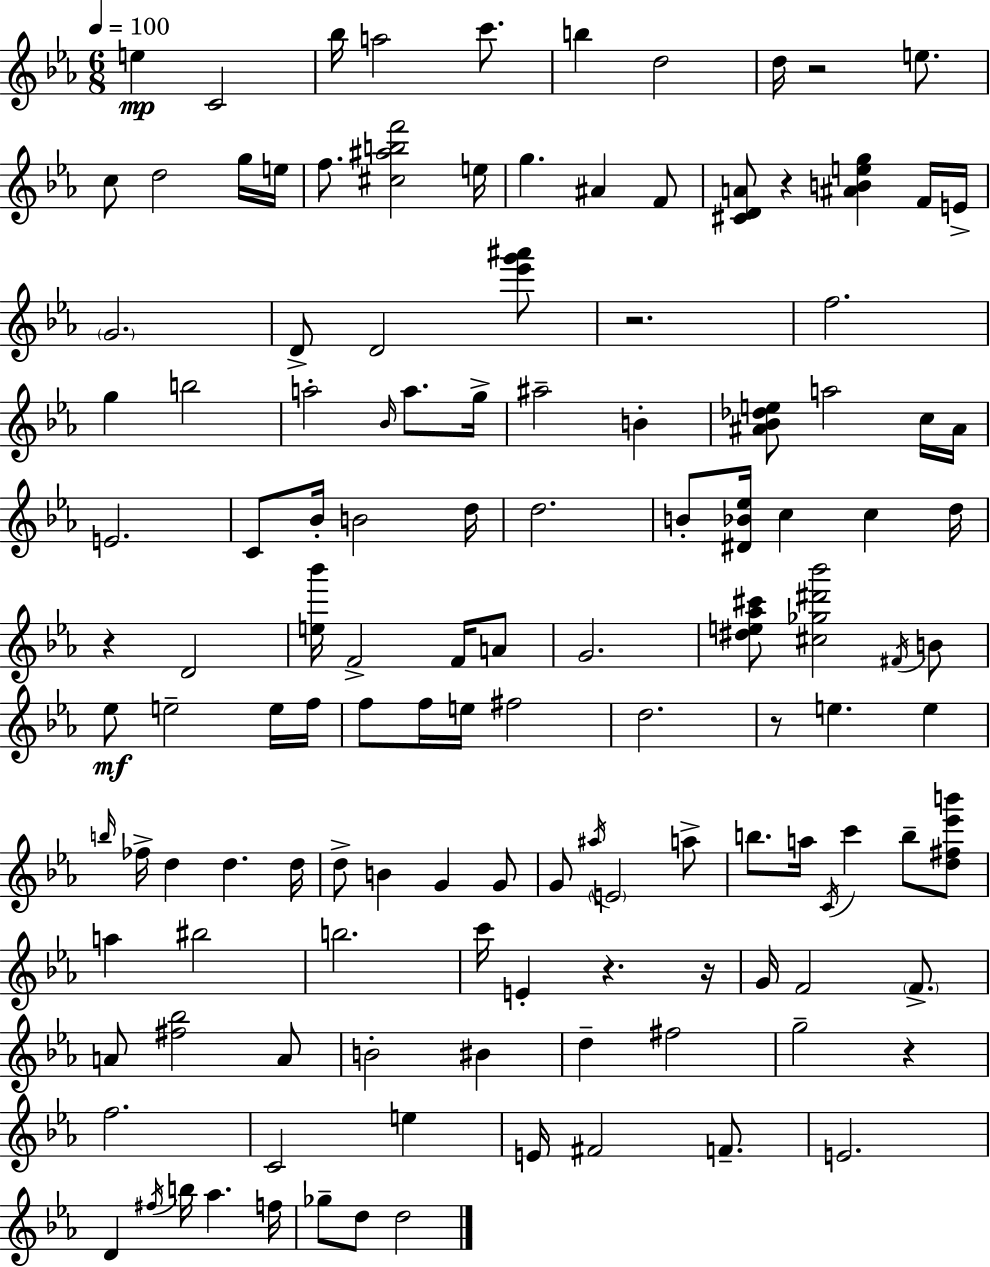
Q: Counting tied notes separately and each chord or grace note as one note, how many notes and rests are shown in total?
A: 130